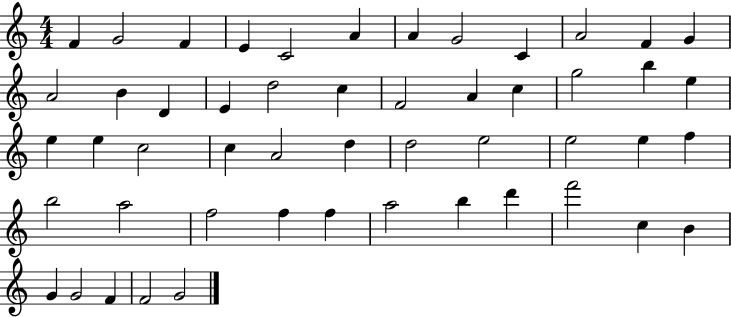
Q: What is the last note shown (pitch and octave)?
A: G4